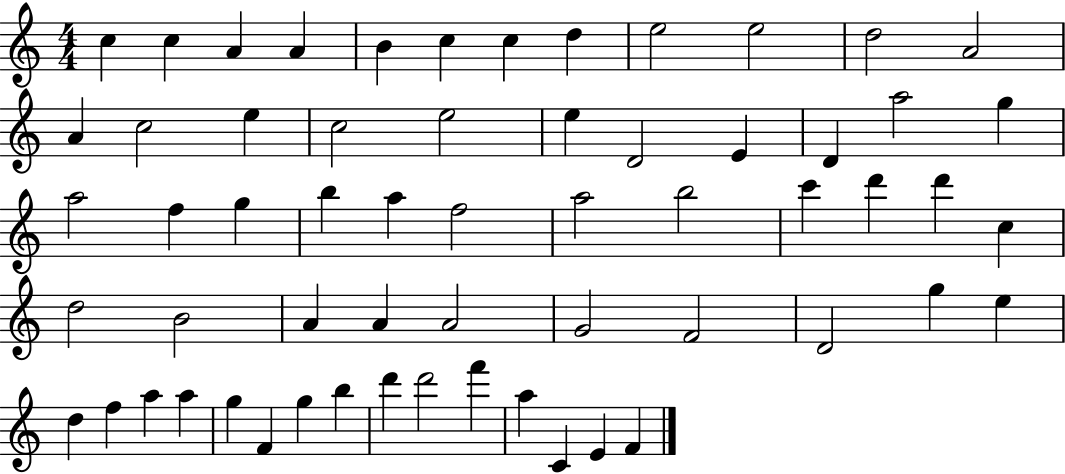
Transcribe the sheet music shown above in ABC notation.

X:1
T:
M:4/4
L:1/8
K:C
c2 c2 A2 A2 | B2 c2 c2 d2 | e4 e4 | d4 A4 |
A2 c4 e2 | c4 e4 | e2 D4 E2 | D2 a4 g2 |
a4 f2 g2 | b2 a2 f4 | a4 b4 | c'2 d'2 d'2 c2 |
d4 B4 | A2 A2 A4 | G4 F4 | D4 g2 e2 |
d2 f2 a2 a2 | g2 F2 g2 b2 | d'2 d'4 f'2 | a2 C2 E2 F2 |]